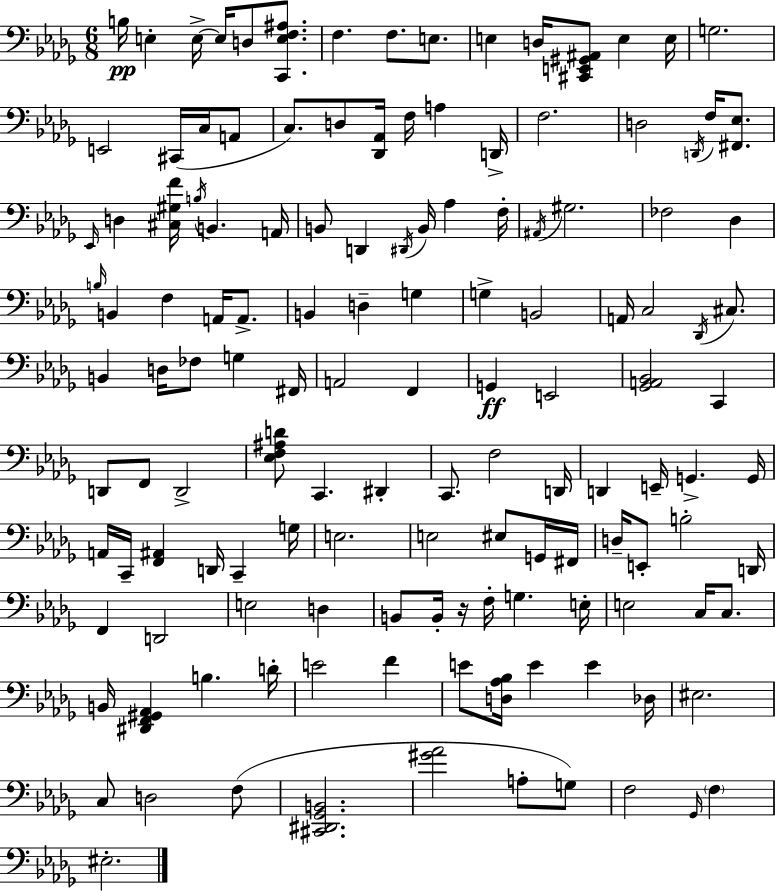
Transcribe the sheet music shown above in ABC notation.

X:1
T:
M:6/8
L:1/8
K:Bbm clef=bass
!pp!=B,/2 .=E,2 !accent!=E,/2- =E,/2 =D, [C,,=E,F,^A,]3/2 | F,3 F,3/2 =E,3/2 | =E,2 =D,/2 [^C,,=E,,^G,,^A,,] =E,2 =E,/2 | =G,6 |
=E,,4 (^C,,/2 =C,/2 =A,, | C,3/2) =D, [_D,,A,,]/2 F,/2 =A,2 !accent!=D,,/2 | F,6 | =D,4 {/=D,,/2} F,/2 [^F,,E,]3/2 |
{E,,/2} =D,2 [^C,^G,F]/2 {/=B,/2} =B,,3 =A,,/2 | =B,, =D,,2 {/^D,,/2} =B,,/2 A,2 .F,/2 | {/^A,,/2} ^G,6 | _F,4 D,2 |
{=B,/2} =B,,2 F,2 =A,,/2 !accent!=A,,3/2 | =B,,2 !tenuto!=D,2 =G,2 | !accent!=G,2 =B,,4 | =A,,/2 C,4 {/D,,/2} ^C,3/2 |
=B,,2 =D,/2 _F, =G,2 ^F,,/2 | =A,,4 F,,2 | !ff!=G,,2 =E,,4 | [G,,=A,,B,,]4 C,,2 |
=D,, F,, !accent!=D,,4 | [E,F,^A,=D] C,,3 .^D,,2 | C,,3/2 F,4 =D,,/2 | =D,,2 !tenuto!=E,,/2 !accent!=G,,3 =G,,/2 |
=A,,/2 !tenuto!C,,/2 [F,,^A,,]2 =D,,/2 !tenuto!C,,2 =G,/2 | =E,6 | =E,4 ^E, =G,,/2 ^F,,/2 | !tenuto!=D,/2 .=E,, .=B,4 =D,,/2 |
F,,2 =D,,4 | =E,4 =D,2 | =B,, .=B,,/2 z/2 .F,/2 =G,3 .=E,/2 | =E,4 C,/2 C,3/2 |
=B,,/2 [^D,,F,,^G,,A,,]2 =B,3 .=D/2 | =E4 F2 | =E [=D,A,B,]/2 =E2 =E2 _D,/2 | ^E,6 |
C, =D,4 (F, | [^C,,^D,,G,,=B,,]6 | [^GA]4 .=A, =G,) | F,4 {G,,/2} F,2 |
.^E,6 |]